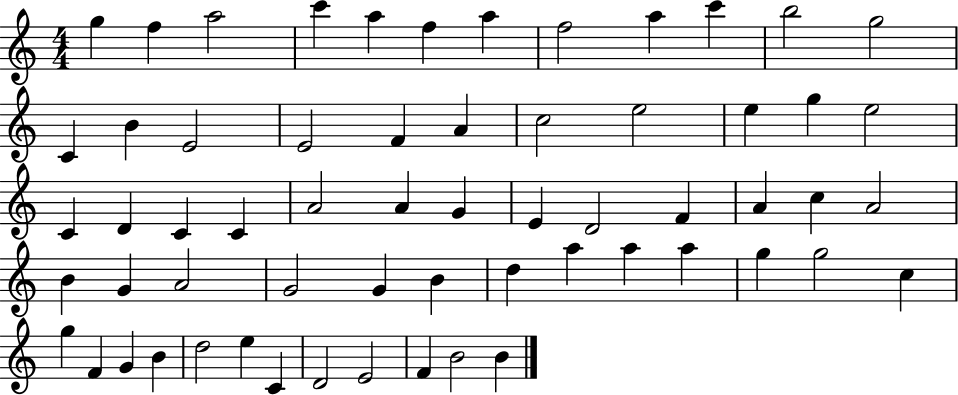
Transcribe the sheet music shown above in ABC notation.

X:1
T:
M:4/4
L:1/8
K:C
g2 f2 a4 | c'2 a2 f2 a2 | f4 a2 c'2 | b4 g4 |
C2 B2 E4 | E4 F2 A2 | c4 e4 | e2 g2 e4 |
C2 D2 C2 C2 | A4 A2 G2 | E2 D4 F2 | A2 c2 A4 |
B2 G2 A4 | G4 G2 B2 | d2 a2 a2 a2 | g2 g4 c2 |
g2 F2 G2 B2 | d4 e2 C2 | D4 E4 | F2 B4 B2 |]